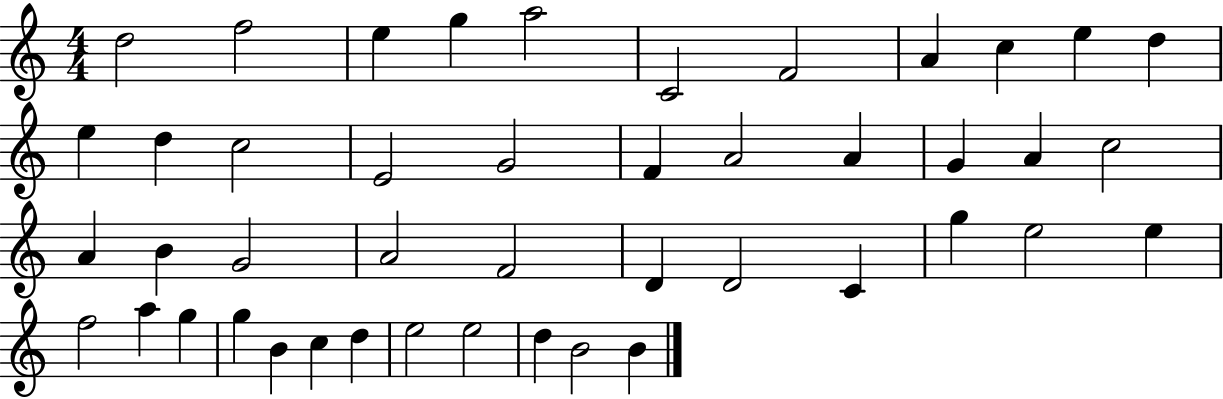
X:1
T:
M:4/4
L:1/8
K:C
d4 f4 | e2 g2 a4 | C4 F4 | A2 c2 e2 d2 |
e2 d2 c4 | E4 G4 | F2 A4 A2 | G2 A2 c4 |
A2 B2 G4 | A4 F4 | D2 D4 C2 | g2 e4 e2 |
f4 a2 g2 | g2 B2 c2 d2 | e4 e4 | d2 B4 B2 |]